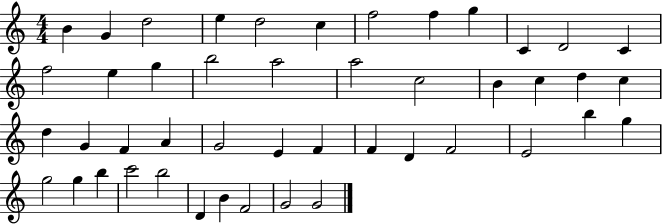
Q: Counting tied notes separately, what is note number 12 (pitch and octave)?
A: C4